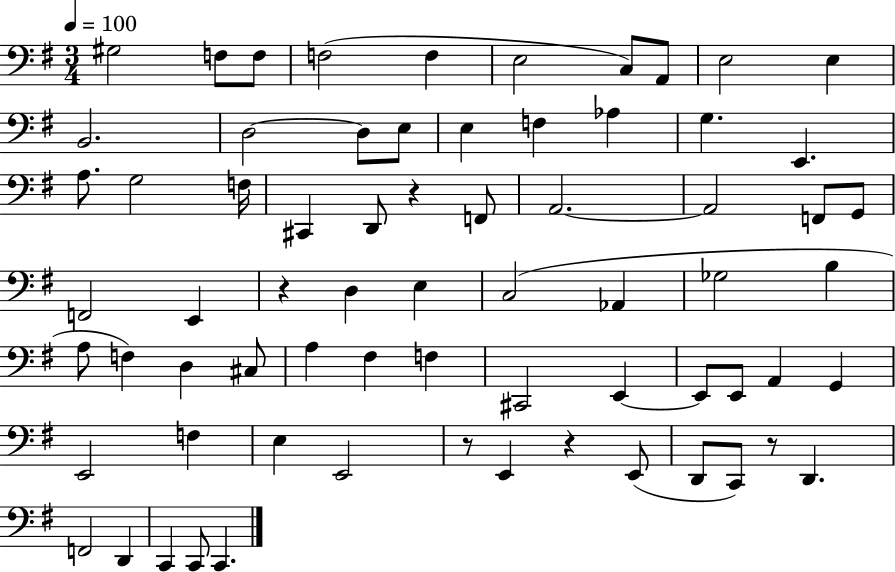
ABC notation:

X:1
T:
M:3/4
L:1/8
Q:1/4=100
K:G clef=bass
^G,4 =F, =F, | (=F,4 =F,2 | E,4 C,) A,, | E,4 E,2 |
B,,6 | D,4- D, E, | E,2 =F,2 _A,2 | G,3 E,,3 |
A,3/2 G,4 =F,/2 | ^C,,2 D,, z2 =F,, | A,,6- | A,,4 =F,, G,, |
=F,,4 E,,2 | z2 D,2 E,2 | (C,4 _A,,2 | _G,4 B,2 |
A, =F,2) D,2 ^C, | A,2 F,2 =F,2 | ^C,,4 E,,2- | E,, E,, A,,2 G,,2 |
E,,4 =F,2 | E,2 E,,4 | z E,,2 z2 (E,, | D,, C,,) z D,,3 |
=F,,4 D,,2 | C,,2 C,, C,,3 |]